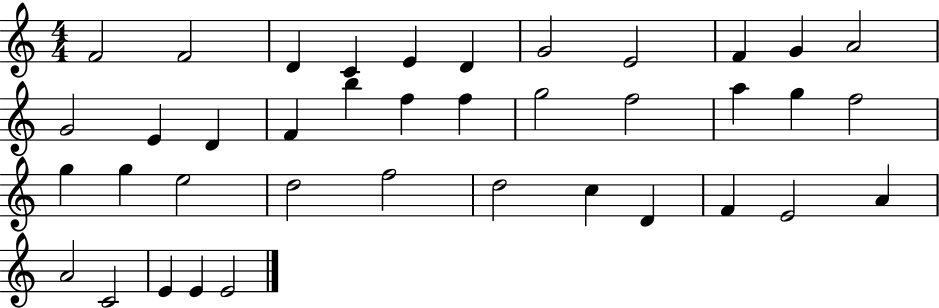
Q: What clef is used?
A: treble